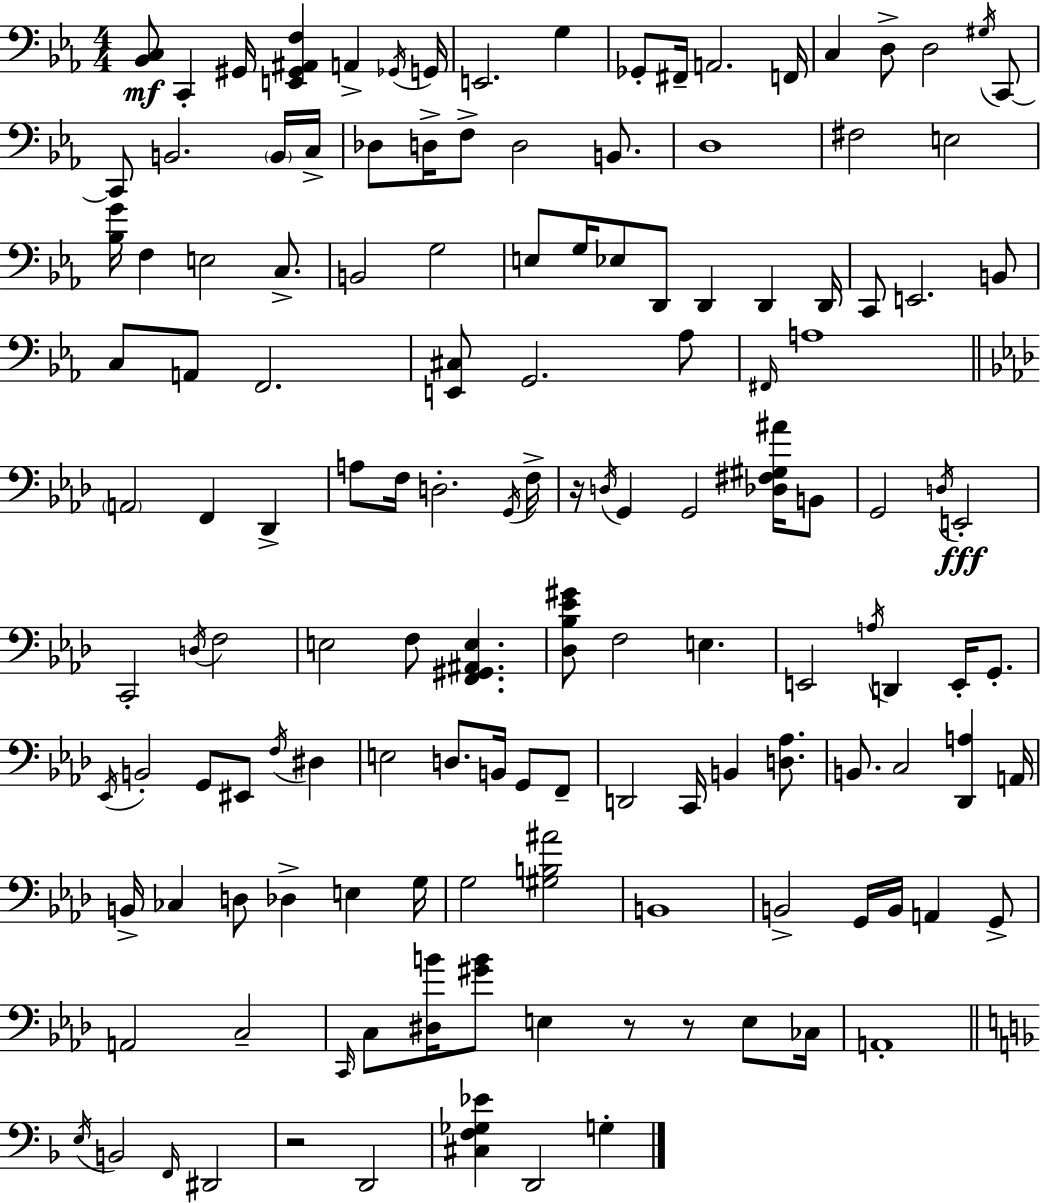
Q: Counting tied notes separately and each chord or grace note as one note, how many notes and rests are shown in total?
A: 139